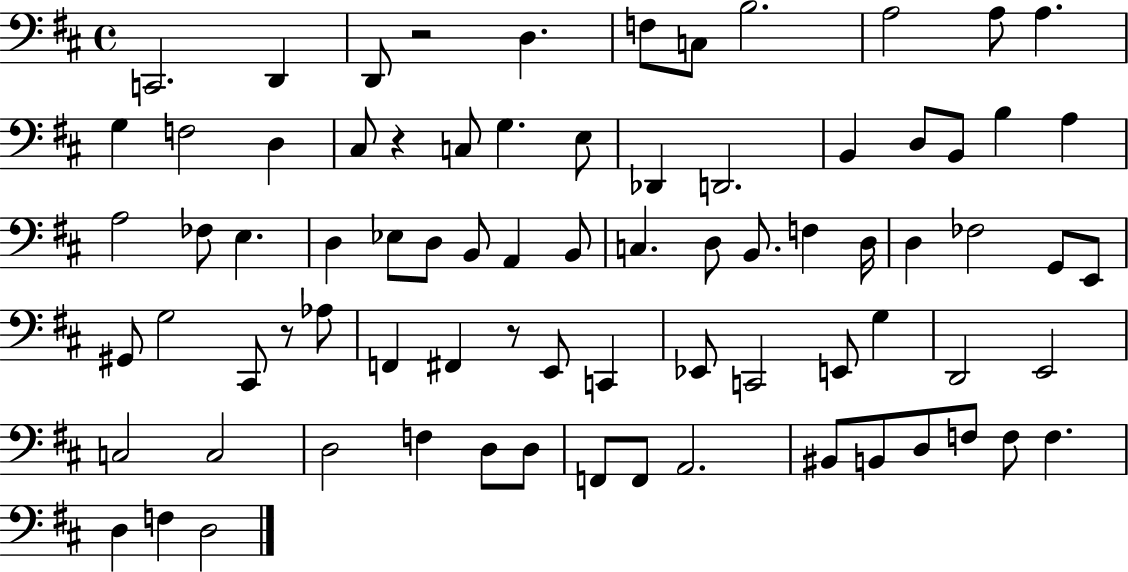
{
  \clef bass
  \time 4/4
  \defaultTimeSignature
  \key d \major
  c,2. d,4 | d,8 r2 d4. | f8 c8 b2. | a2 a8 a4. | \break g4 f2 d4 | cis8 r4 c8 g4. e8 | des,4 d,2. | b,4 d8 b,8 b4 a4 | \break a2 fes8 e4. | d4 ees8 d8 b,8 a,4 b,8 | c4. d8 b,8. f4 d16 | d4 fes2 g,8 e,8 | \break gis,8 g2 cis,8 r8 aes8 | f,4 fis,4 r8 e,8 c,4 | ees,8 c,2 e,8 g4 | d,2 e,2 | \break c2 c2 | d2 f4 d8 d8 | f,8 f,8 a,2. | bis,8 b,8 d8 f8 f8 f4. | \break d4 f4 d2 | \bar "|."
}